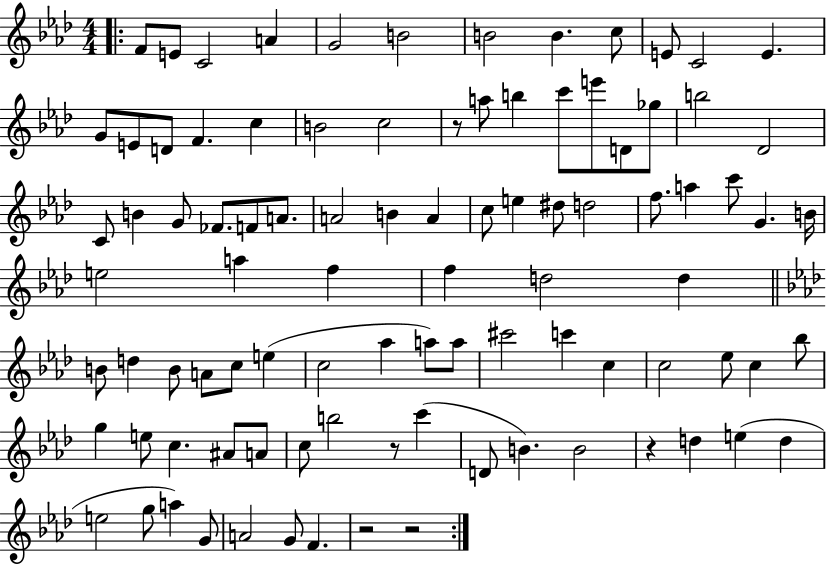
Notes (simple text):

F4/e E4/e C4/h A4/q G4/h B4/h B4/h B4/q. C5/e E4/e C4/h E4/q. G4/e E4/e D4/e F4/q. C5/q B4/h C5/h R/e A5/e B5/q C6/e E6/e D4/e Gb5/e B5/h Db4/h C4/e B4/q G4/e Fb4/e. F4/e A4/e. A4/h B4/q A4/q C5/e E5/q D#5/e D5/h F5/e. A5/q C6/e G4/q. B4/s E5/h A5/q F5/q F5/q D5/h D5/q B4/e D5/q B4/e A4/e C5/e E5/q C5/h Ab5/q A5/e A5/e C#6/h C6/q C5/q C5/h Eb5/e C5/q Bb5/e G5/q E5/e C5/q. A#4/e A4/e C5/e B5/h R/e C6/q D4/e B4/q. B4/h R/q D5/q E5/q D5/q E5/h G5/e A5/q G4/e A4/h G4/e F4/q. R/h R/h